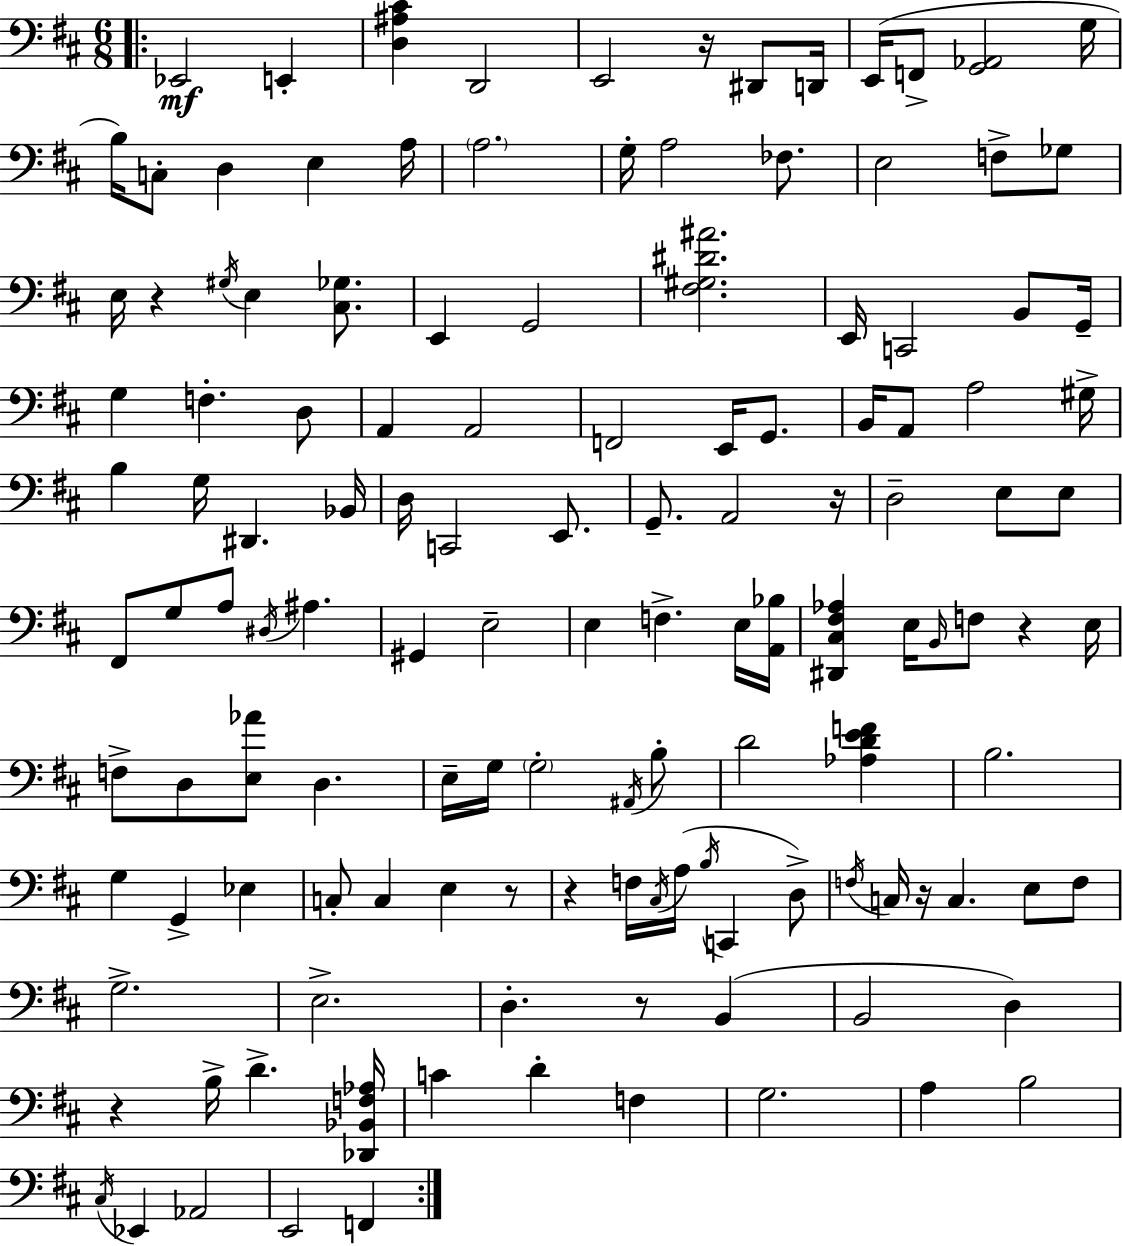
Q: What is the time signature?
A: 6/8